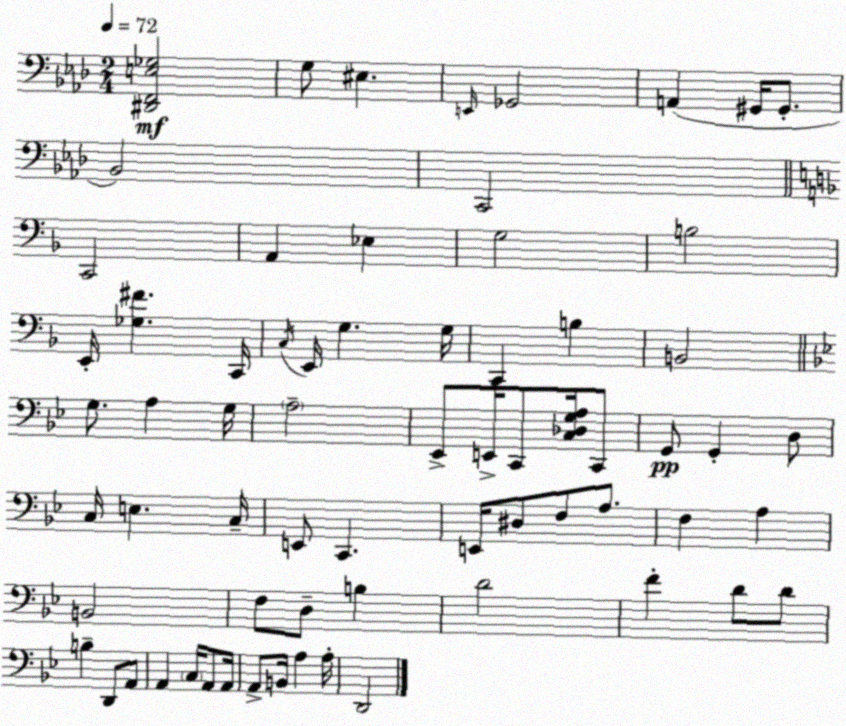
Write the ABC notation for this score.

X:1
T:
M:2/4
L:1/8
Q:1/4=72
K:Ab clef=bass
!mf![^D,,F,,=E,_G,]4 | G, ^E,3 | {=E,,/2} _G,,4 | (=A,,2 ^G,,/2 .^G,,3/2 |
B,,4) | C,,4 ||
K:Dm clef=bass
C,,4 | A,,2 _E,2 | G,4 | =B,4 |
.E,,/2 [_G,^F]3 C,,/2 | {/C,/2} E,,/2 G,3 G,/2 | C,,2 =B,2 | =B,,4 ||
K:Bb clef=bass
G,3/2 A,2 G,/2 | !tenuto!A,4 | !accent!E,, !accent!=E,,/2 C,, [C,_D,G,A,]/2 C,, | !pp!G,, .G,,2 D, |
C,/2 =E,3 !tenuto!C,/2 | =E,, C,,3 | =E,,/2 ^D, F, A,3/2 | F,2 A,2 |
=B,,4 | F, !tenuto!D, =B,2 | D4 | .F2 D D |
!tenuto!=B,2 D,, A,, | A,,2 C,/2 A,, A,,/2 | !accent!A,, =B,,/2 A,2 .A,/2 | D,,4 |]